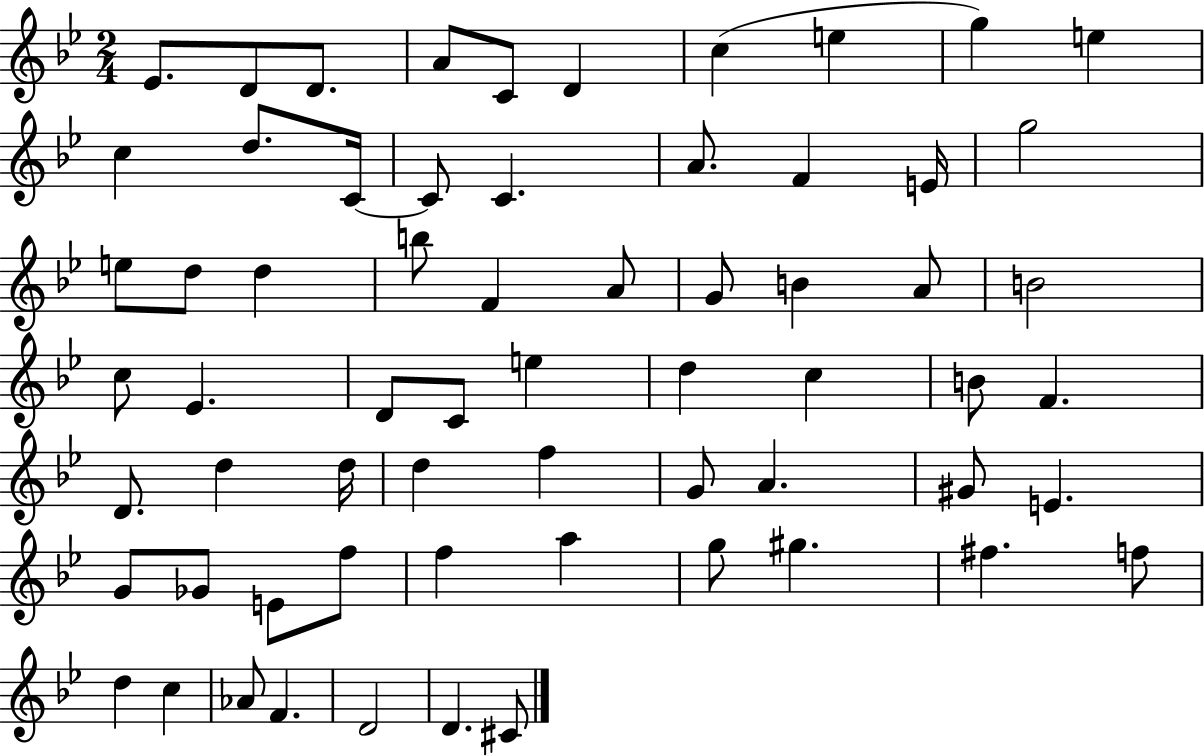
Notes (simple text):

Eb4/e. D4/e D4/e. A4/e C4/e D4/q C5/q E5/q G5/q E5/q C5/q D5/e. C4/s C4/e C4/q. A4/e. F4/q E4/s G5/h E5/e D5/e D5/q B5/e F4/q A4/e G4/e B4/q A4/e B4/h C5/e Eb4/q. D4/e C4/e E5/q D5/q C5/q B4/e F4/q. D4/e. D5/q D5/s D5/q F5/q G4/e A4/q. G#4/e E4/q. G4/e Gb4/e E4/e F5/e F5/q A5/q G5/e G#5/q. F#5/q. F5/e D5/q C5/q Ab4/e F4/q. D4/h D4/q. C#4/e